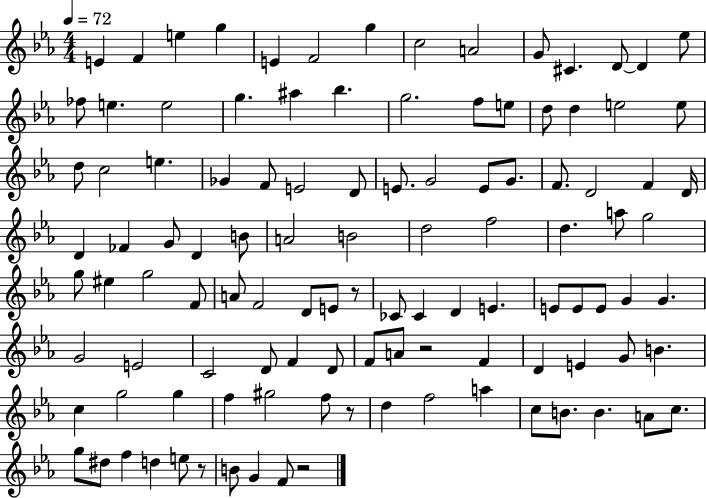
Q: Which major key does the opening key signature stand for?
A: Eb major